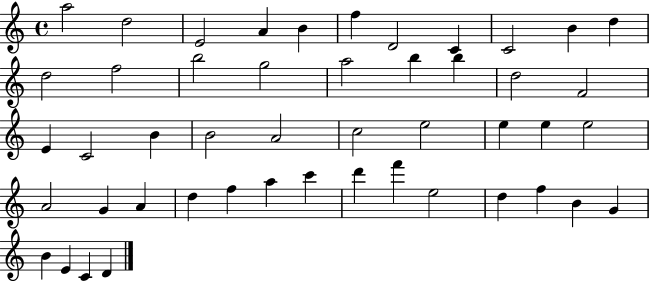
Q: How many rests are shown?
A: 0